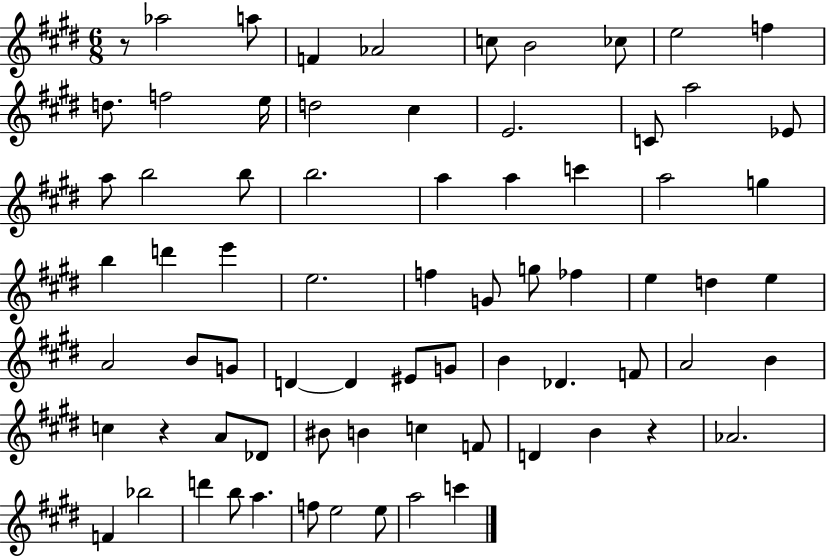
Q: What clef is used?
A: treble